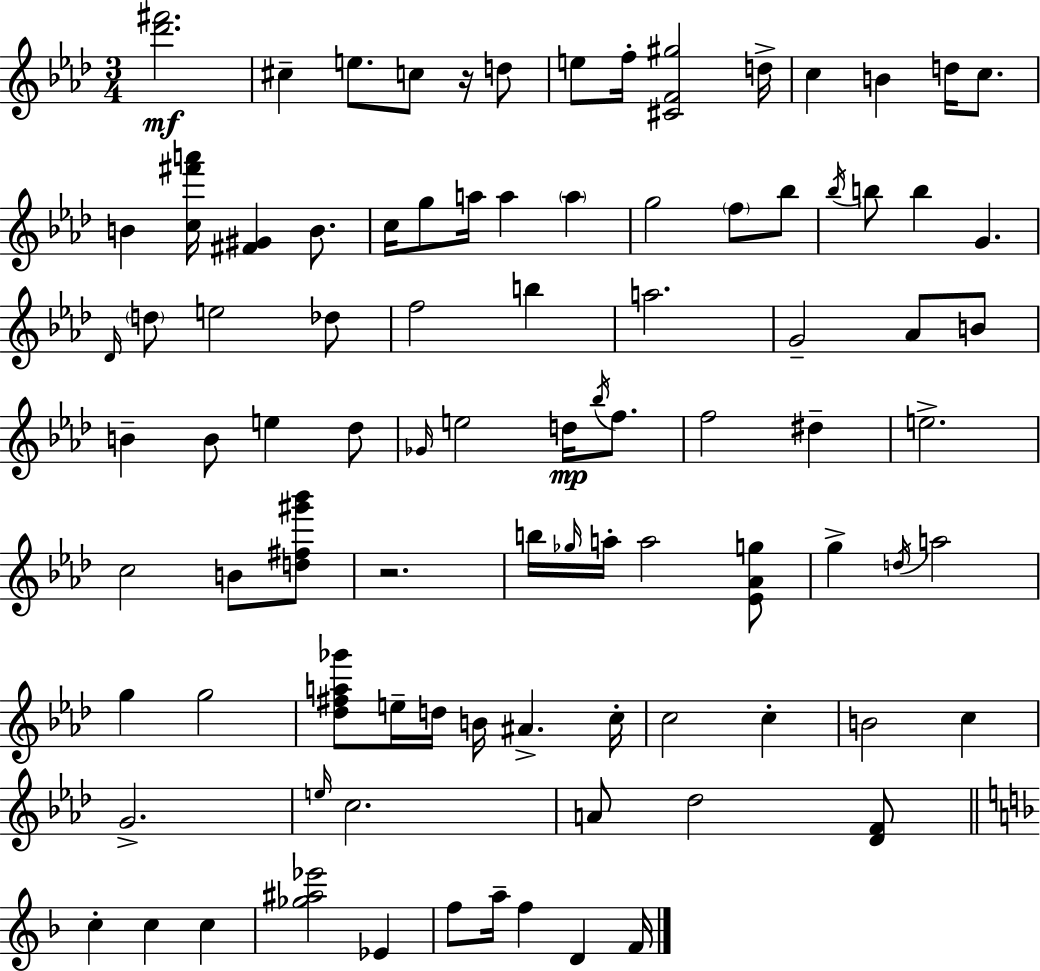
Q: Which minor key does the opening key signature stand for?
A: F minor